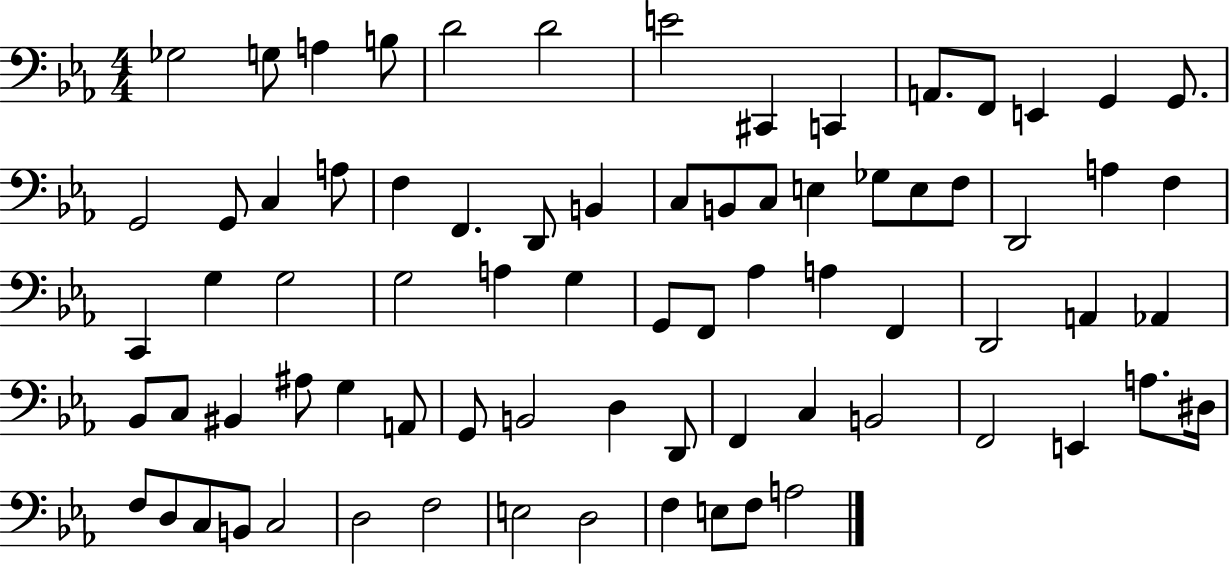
Gb3/h G3/e A3/q B3/e D4/h D4/h E4/h C#2/q C2/q A2/e. F2/e E2/q G2/q G2/e. G2/h G2/e C3/q A3/e F3/q F2/q. D2/e B2/q C3/e B2/e C3/e E3/q Gb3/e E3/e F3/e D2/h A3/q F3/q C2/q G3/q G3/h G3/h A3/q G3/q G2/e F2/e Ab3/q A3/q F2/q D2/h A2/q Ab2/q Bb2/e C3/e B#2/q A#3/e G3/q A2/e G2/e B2/h D3/q D2/e F2/q C3/q B2/h F2/h E2/q A3/e. D#3/s F3/e D3/e C3/e B2/e C3/h D3/h F3/h E3/h D3/h F3/q E3/e F3/e A3/h